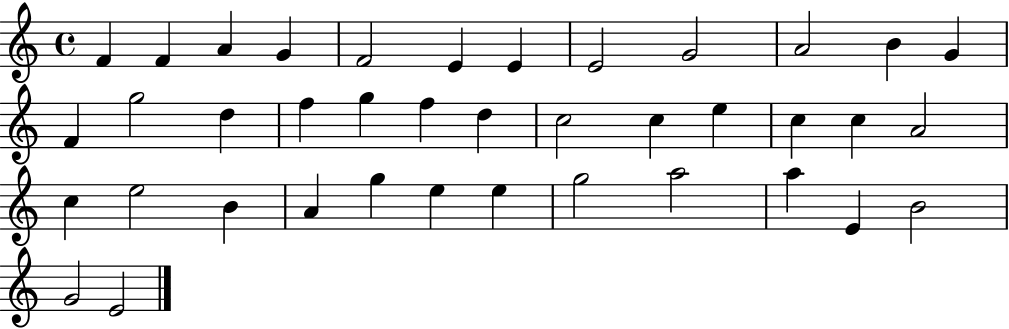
{
  \clef treble
  \time 4/4
  \defaultTimeSignature
  \key c \major
  f'4 f'4 a'4 g'4 | f'2 e'4 e'4 | e'2 g'2 | a'2 b'4 g'4 | \break f'4 g''2 d''4 | f''4 g''4 f''4 d''4 | c''2 c''4 e''4 | c''4 c''4 a'2 | \break c''4 e''2 b'4 | a'4 g''4 e''4 e''4 | g''2 a''2 | a''4 e'4 b'2 | \break g'2 e'2 | \bar "|."
}